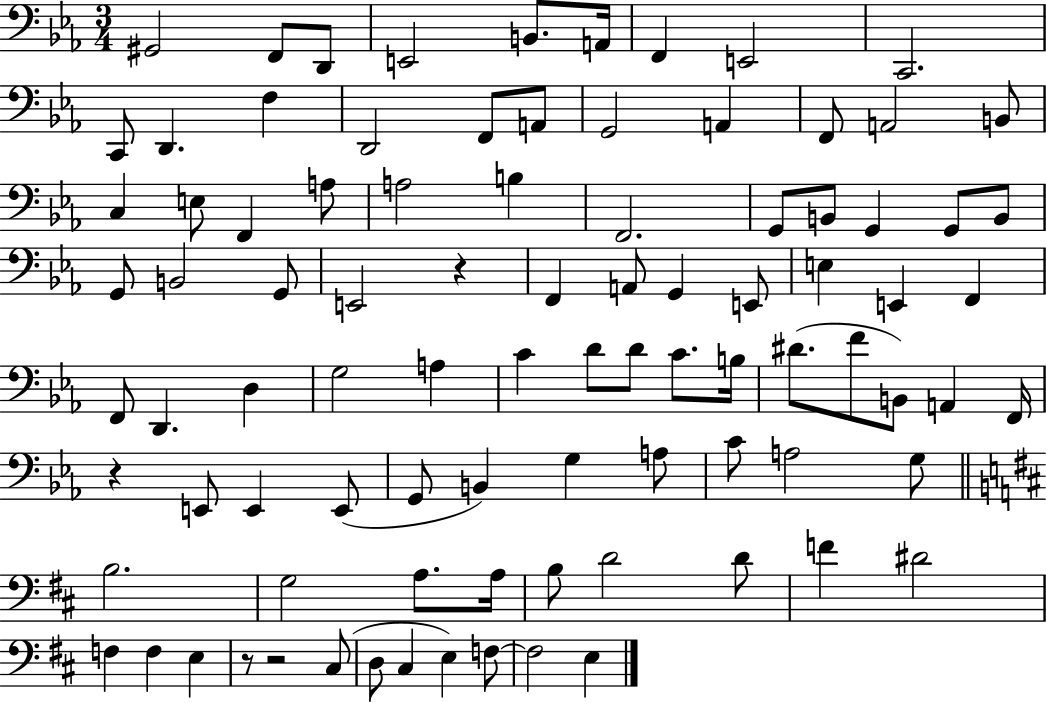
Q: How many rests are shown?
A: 4